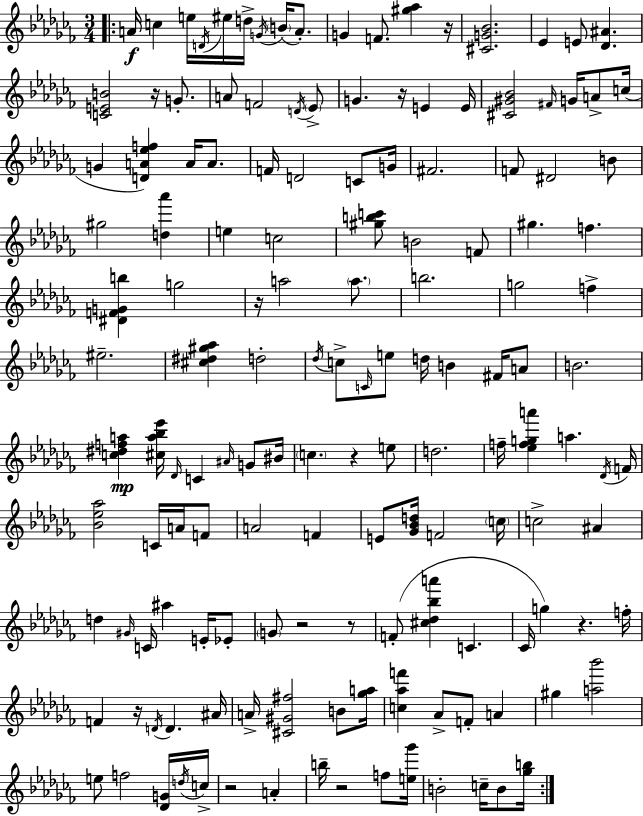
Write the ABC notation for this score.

X:1
T:
M:3/4
L:1/8
K:Abm
|: !f!=A/2 =c2 =e/2 {/=D/2} ^e/2 !accent!=d/2 {/=G/2} (=B/2 .=A3/2) | =G2 =F3/2 [^ga]2 z/2 | [^C=GB]6 | E2 =E [D^A]3 |
[=C=E=B]4 z/2 .=G3/2 | =A =F4 {/=D/2} !accent!E | =G3 z/2 =E2 =E/2 | [^C^GB]4 {^F/2} =G/2 !accent!=A (=c/2 |
=G2 [=D=Ae=f]2) =A/2 =A3/2 | =F/2 =D4 =C =G/2 | ^F6 | =F ^D4 =B |
^g4 [=da']2 | =e2 =c4 | [^g=b=c'] =B4 =F | ^g3 =f3 |
[^D=F=G=b]2 =g4 | z/2 =a4 =a3/2 | =b6 | =g4 !accent!=f2 |
!tenuto!^e6 | [^c^d^ga]2 .=d4 | {/d/2} !accent!=c {=C/2} =e =d/2 =B2 ^F/2 =A | =B6 |
!mp![=c^d=f=a]2 [^c=abe']/2 {_D/2} =C2 {^A/2} =G ^B/2 | =c3 z2 =e | =d6 | !tenuto!=f/2 [e=f=g=a']2 =a3 {/D/2} =F/2 |
[Bea]4 =C/2 =A/2 =F | =A4 =F2 | =E [GB=d]/2 =F4 =c/2 | !accent!=c4 ^A2 |
=d2 {^G/2} =C/2 ^a2 .=E/2 ._E | =G z4 z | (.=F [^cdb=a']2 =C3 | C/2 =g2) z3 .=f/2 |
=F2 z/2 {/=D/2} =D3 ^A/2 | !accent!=A/2 [^C^G^f]4 =B [_g=a]/2 | [=ca=f']2 !accent!A .=F =A2 | ^g2 [=ab']4 |
=e =f4 [D=G]/2 {/=d/2} !accent!=c/2 | z4 .=A2 | !tenuto!=b/2 z4 =f [=eg']/2 | .=B4 !tenuto!=c/2 =B [g=b]/2 :|